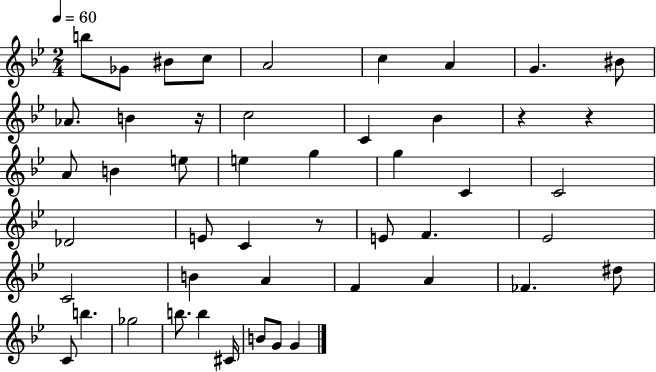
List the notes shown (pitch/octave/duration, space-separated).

B5/e Gb4/e B#4/e C5/e A4/h C5/q A4/q G4/q. B#4/e Ab4/e. B4/q R/s C5/h C4/q Bb4/q R/q R/q A4/e B4/q E5/e E5/q G5/q G5/q C4/q C4/h Db4/h E4/e C4/q R/e E4/e F4/q. Eb4/h C4/h B4/q A4/q F4/q A4/q Fb4/q. D#5/e C4/e B5/q. Gb5/h B5/e. B5/q C#4/s B4/e G4/e G4/q